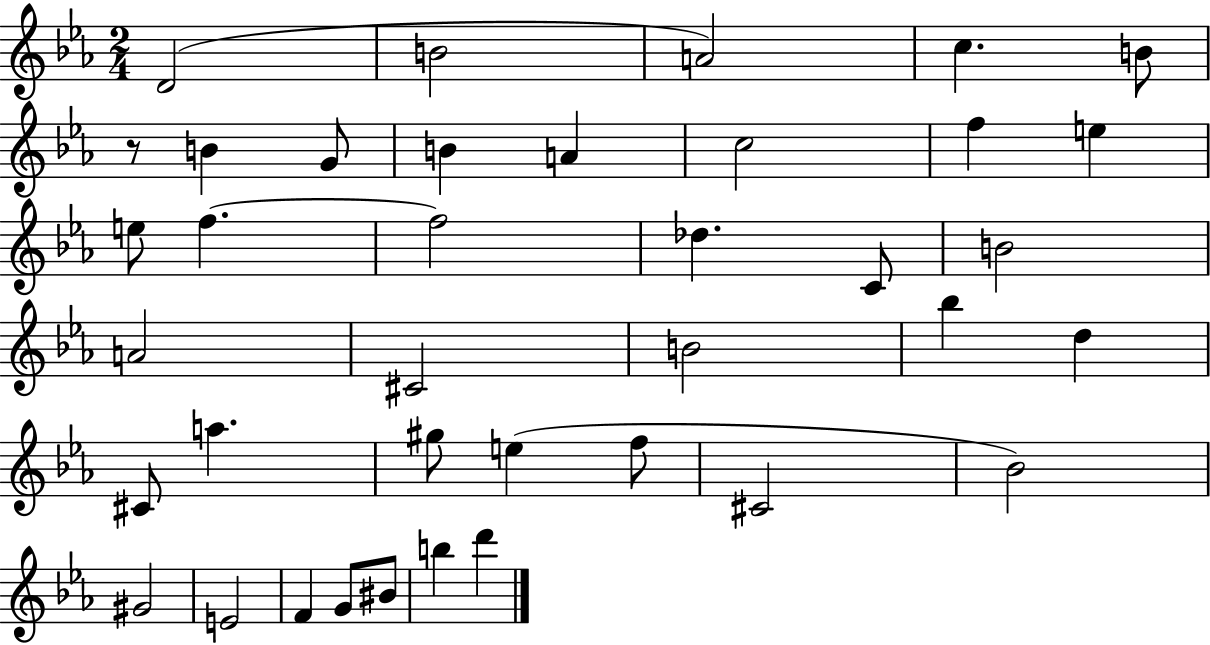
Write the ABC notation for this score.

X:1
T:
M:2/4
L:1/8
K:Eb
(D4 | =B4 | =A4) | c3 =B |
z =B2 G | =B2 =A2 | c4 | f2 =e2 |
=e f3- | f4 | _d3 C | =B4 |
=A4 | ^C4 | =B4 | b2 d2 |
^C =a3 | ^g (=e2 f | ^C4 | B4) |
^G4 | =E4 | F2 G ^B | =b2 d'2 |]